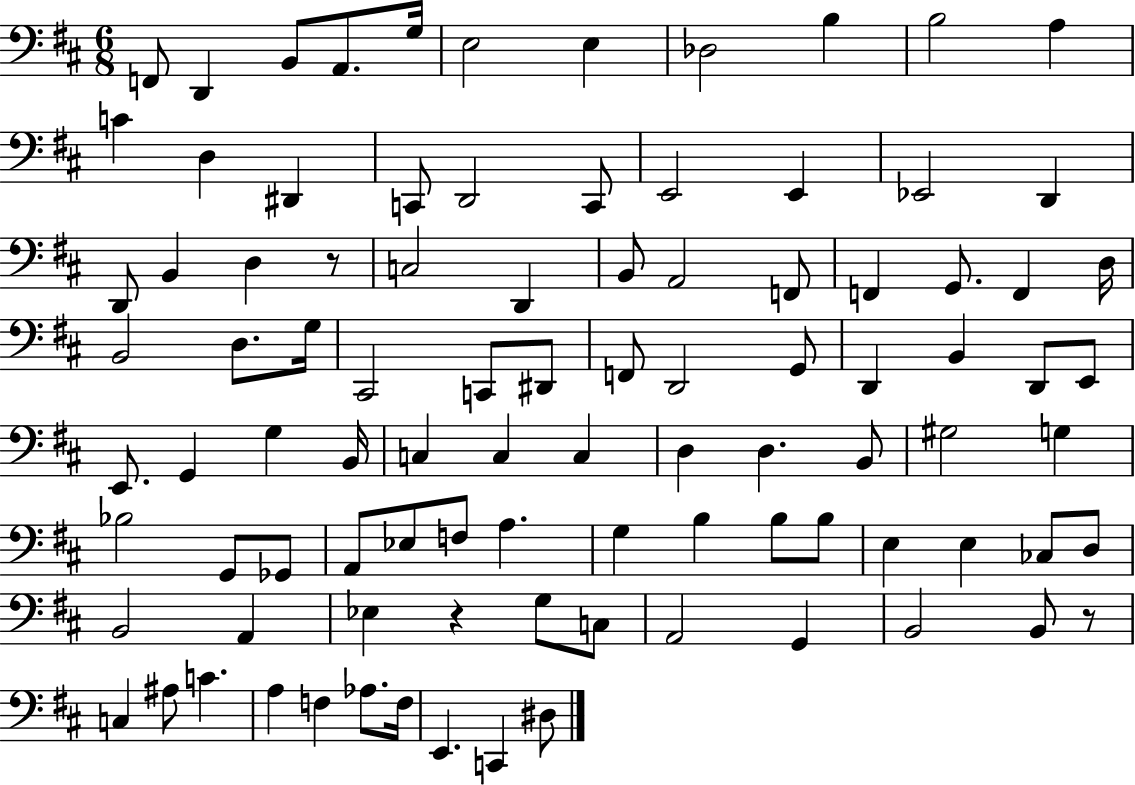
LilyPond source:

{
  \clef bass
  \numericTimeSignature
  \time 6/8
  \key d \major
  f,8 d,4 b,8 a,8. g16 | e2 e4 | des2 b4 | b2 a4 | \break c'4 d4 dis,4 | c,8 d,2 c,8 | e,2 e,4 | ees,2 d,4 | \break d,8 b,4 d4 r8 | c2 d,4 | b,8 a,2 f,8 | f,4 g,8. f,4 d16 | \break b,2 d8. g16 | cis,2 c,8 dis,8 | f,8 d,2 g,8 | d,4 b,4 d,8 e,8 | \break e,8. g,4 g4 b,16 | c4 c4 c4 | d4 d4. b,8 | gis2 g4 | \break bes2 g,8 ges,8 | a,8 ees8 f8 a4. | g4 b4 b8 b8 | e4 e4 ces8 d8 | \break b,2 a,4 | ees4 r4 g8 c8 | a,2 g,4 | b,2 b,8 r8 | \break c4 ais8 c'4. | a4 f4 aes8. f16 | e,4. c,4 dis8 | \bar "|."
}